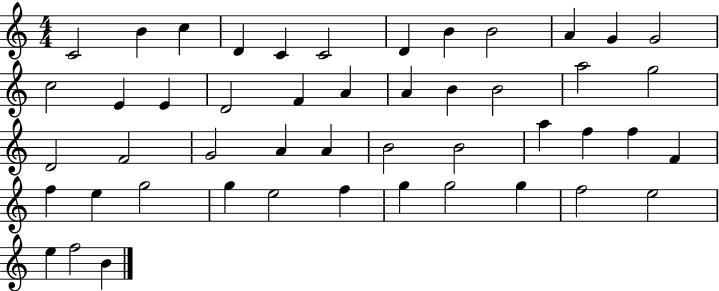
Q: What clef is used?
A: treble